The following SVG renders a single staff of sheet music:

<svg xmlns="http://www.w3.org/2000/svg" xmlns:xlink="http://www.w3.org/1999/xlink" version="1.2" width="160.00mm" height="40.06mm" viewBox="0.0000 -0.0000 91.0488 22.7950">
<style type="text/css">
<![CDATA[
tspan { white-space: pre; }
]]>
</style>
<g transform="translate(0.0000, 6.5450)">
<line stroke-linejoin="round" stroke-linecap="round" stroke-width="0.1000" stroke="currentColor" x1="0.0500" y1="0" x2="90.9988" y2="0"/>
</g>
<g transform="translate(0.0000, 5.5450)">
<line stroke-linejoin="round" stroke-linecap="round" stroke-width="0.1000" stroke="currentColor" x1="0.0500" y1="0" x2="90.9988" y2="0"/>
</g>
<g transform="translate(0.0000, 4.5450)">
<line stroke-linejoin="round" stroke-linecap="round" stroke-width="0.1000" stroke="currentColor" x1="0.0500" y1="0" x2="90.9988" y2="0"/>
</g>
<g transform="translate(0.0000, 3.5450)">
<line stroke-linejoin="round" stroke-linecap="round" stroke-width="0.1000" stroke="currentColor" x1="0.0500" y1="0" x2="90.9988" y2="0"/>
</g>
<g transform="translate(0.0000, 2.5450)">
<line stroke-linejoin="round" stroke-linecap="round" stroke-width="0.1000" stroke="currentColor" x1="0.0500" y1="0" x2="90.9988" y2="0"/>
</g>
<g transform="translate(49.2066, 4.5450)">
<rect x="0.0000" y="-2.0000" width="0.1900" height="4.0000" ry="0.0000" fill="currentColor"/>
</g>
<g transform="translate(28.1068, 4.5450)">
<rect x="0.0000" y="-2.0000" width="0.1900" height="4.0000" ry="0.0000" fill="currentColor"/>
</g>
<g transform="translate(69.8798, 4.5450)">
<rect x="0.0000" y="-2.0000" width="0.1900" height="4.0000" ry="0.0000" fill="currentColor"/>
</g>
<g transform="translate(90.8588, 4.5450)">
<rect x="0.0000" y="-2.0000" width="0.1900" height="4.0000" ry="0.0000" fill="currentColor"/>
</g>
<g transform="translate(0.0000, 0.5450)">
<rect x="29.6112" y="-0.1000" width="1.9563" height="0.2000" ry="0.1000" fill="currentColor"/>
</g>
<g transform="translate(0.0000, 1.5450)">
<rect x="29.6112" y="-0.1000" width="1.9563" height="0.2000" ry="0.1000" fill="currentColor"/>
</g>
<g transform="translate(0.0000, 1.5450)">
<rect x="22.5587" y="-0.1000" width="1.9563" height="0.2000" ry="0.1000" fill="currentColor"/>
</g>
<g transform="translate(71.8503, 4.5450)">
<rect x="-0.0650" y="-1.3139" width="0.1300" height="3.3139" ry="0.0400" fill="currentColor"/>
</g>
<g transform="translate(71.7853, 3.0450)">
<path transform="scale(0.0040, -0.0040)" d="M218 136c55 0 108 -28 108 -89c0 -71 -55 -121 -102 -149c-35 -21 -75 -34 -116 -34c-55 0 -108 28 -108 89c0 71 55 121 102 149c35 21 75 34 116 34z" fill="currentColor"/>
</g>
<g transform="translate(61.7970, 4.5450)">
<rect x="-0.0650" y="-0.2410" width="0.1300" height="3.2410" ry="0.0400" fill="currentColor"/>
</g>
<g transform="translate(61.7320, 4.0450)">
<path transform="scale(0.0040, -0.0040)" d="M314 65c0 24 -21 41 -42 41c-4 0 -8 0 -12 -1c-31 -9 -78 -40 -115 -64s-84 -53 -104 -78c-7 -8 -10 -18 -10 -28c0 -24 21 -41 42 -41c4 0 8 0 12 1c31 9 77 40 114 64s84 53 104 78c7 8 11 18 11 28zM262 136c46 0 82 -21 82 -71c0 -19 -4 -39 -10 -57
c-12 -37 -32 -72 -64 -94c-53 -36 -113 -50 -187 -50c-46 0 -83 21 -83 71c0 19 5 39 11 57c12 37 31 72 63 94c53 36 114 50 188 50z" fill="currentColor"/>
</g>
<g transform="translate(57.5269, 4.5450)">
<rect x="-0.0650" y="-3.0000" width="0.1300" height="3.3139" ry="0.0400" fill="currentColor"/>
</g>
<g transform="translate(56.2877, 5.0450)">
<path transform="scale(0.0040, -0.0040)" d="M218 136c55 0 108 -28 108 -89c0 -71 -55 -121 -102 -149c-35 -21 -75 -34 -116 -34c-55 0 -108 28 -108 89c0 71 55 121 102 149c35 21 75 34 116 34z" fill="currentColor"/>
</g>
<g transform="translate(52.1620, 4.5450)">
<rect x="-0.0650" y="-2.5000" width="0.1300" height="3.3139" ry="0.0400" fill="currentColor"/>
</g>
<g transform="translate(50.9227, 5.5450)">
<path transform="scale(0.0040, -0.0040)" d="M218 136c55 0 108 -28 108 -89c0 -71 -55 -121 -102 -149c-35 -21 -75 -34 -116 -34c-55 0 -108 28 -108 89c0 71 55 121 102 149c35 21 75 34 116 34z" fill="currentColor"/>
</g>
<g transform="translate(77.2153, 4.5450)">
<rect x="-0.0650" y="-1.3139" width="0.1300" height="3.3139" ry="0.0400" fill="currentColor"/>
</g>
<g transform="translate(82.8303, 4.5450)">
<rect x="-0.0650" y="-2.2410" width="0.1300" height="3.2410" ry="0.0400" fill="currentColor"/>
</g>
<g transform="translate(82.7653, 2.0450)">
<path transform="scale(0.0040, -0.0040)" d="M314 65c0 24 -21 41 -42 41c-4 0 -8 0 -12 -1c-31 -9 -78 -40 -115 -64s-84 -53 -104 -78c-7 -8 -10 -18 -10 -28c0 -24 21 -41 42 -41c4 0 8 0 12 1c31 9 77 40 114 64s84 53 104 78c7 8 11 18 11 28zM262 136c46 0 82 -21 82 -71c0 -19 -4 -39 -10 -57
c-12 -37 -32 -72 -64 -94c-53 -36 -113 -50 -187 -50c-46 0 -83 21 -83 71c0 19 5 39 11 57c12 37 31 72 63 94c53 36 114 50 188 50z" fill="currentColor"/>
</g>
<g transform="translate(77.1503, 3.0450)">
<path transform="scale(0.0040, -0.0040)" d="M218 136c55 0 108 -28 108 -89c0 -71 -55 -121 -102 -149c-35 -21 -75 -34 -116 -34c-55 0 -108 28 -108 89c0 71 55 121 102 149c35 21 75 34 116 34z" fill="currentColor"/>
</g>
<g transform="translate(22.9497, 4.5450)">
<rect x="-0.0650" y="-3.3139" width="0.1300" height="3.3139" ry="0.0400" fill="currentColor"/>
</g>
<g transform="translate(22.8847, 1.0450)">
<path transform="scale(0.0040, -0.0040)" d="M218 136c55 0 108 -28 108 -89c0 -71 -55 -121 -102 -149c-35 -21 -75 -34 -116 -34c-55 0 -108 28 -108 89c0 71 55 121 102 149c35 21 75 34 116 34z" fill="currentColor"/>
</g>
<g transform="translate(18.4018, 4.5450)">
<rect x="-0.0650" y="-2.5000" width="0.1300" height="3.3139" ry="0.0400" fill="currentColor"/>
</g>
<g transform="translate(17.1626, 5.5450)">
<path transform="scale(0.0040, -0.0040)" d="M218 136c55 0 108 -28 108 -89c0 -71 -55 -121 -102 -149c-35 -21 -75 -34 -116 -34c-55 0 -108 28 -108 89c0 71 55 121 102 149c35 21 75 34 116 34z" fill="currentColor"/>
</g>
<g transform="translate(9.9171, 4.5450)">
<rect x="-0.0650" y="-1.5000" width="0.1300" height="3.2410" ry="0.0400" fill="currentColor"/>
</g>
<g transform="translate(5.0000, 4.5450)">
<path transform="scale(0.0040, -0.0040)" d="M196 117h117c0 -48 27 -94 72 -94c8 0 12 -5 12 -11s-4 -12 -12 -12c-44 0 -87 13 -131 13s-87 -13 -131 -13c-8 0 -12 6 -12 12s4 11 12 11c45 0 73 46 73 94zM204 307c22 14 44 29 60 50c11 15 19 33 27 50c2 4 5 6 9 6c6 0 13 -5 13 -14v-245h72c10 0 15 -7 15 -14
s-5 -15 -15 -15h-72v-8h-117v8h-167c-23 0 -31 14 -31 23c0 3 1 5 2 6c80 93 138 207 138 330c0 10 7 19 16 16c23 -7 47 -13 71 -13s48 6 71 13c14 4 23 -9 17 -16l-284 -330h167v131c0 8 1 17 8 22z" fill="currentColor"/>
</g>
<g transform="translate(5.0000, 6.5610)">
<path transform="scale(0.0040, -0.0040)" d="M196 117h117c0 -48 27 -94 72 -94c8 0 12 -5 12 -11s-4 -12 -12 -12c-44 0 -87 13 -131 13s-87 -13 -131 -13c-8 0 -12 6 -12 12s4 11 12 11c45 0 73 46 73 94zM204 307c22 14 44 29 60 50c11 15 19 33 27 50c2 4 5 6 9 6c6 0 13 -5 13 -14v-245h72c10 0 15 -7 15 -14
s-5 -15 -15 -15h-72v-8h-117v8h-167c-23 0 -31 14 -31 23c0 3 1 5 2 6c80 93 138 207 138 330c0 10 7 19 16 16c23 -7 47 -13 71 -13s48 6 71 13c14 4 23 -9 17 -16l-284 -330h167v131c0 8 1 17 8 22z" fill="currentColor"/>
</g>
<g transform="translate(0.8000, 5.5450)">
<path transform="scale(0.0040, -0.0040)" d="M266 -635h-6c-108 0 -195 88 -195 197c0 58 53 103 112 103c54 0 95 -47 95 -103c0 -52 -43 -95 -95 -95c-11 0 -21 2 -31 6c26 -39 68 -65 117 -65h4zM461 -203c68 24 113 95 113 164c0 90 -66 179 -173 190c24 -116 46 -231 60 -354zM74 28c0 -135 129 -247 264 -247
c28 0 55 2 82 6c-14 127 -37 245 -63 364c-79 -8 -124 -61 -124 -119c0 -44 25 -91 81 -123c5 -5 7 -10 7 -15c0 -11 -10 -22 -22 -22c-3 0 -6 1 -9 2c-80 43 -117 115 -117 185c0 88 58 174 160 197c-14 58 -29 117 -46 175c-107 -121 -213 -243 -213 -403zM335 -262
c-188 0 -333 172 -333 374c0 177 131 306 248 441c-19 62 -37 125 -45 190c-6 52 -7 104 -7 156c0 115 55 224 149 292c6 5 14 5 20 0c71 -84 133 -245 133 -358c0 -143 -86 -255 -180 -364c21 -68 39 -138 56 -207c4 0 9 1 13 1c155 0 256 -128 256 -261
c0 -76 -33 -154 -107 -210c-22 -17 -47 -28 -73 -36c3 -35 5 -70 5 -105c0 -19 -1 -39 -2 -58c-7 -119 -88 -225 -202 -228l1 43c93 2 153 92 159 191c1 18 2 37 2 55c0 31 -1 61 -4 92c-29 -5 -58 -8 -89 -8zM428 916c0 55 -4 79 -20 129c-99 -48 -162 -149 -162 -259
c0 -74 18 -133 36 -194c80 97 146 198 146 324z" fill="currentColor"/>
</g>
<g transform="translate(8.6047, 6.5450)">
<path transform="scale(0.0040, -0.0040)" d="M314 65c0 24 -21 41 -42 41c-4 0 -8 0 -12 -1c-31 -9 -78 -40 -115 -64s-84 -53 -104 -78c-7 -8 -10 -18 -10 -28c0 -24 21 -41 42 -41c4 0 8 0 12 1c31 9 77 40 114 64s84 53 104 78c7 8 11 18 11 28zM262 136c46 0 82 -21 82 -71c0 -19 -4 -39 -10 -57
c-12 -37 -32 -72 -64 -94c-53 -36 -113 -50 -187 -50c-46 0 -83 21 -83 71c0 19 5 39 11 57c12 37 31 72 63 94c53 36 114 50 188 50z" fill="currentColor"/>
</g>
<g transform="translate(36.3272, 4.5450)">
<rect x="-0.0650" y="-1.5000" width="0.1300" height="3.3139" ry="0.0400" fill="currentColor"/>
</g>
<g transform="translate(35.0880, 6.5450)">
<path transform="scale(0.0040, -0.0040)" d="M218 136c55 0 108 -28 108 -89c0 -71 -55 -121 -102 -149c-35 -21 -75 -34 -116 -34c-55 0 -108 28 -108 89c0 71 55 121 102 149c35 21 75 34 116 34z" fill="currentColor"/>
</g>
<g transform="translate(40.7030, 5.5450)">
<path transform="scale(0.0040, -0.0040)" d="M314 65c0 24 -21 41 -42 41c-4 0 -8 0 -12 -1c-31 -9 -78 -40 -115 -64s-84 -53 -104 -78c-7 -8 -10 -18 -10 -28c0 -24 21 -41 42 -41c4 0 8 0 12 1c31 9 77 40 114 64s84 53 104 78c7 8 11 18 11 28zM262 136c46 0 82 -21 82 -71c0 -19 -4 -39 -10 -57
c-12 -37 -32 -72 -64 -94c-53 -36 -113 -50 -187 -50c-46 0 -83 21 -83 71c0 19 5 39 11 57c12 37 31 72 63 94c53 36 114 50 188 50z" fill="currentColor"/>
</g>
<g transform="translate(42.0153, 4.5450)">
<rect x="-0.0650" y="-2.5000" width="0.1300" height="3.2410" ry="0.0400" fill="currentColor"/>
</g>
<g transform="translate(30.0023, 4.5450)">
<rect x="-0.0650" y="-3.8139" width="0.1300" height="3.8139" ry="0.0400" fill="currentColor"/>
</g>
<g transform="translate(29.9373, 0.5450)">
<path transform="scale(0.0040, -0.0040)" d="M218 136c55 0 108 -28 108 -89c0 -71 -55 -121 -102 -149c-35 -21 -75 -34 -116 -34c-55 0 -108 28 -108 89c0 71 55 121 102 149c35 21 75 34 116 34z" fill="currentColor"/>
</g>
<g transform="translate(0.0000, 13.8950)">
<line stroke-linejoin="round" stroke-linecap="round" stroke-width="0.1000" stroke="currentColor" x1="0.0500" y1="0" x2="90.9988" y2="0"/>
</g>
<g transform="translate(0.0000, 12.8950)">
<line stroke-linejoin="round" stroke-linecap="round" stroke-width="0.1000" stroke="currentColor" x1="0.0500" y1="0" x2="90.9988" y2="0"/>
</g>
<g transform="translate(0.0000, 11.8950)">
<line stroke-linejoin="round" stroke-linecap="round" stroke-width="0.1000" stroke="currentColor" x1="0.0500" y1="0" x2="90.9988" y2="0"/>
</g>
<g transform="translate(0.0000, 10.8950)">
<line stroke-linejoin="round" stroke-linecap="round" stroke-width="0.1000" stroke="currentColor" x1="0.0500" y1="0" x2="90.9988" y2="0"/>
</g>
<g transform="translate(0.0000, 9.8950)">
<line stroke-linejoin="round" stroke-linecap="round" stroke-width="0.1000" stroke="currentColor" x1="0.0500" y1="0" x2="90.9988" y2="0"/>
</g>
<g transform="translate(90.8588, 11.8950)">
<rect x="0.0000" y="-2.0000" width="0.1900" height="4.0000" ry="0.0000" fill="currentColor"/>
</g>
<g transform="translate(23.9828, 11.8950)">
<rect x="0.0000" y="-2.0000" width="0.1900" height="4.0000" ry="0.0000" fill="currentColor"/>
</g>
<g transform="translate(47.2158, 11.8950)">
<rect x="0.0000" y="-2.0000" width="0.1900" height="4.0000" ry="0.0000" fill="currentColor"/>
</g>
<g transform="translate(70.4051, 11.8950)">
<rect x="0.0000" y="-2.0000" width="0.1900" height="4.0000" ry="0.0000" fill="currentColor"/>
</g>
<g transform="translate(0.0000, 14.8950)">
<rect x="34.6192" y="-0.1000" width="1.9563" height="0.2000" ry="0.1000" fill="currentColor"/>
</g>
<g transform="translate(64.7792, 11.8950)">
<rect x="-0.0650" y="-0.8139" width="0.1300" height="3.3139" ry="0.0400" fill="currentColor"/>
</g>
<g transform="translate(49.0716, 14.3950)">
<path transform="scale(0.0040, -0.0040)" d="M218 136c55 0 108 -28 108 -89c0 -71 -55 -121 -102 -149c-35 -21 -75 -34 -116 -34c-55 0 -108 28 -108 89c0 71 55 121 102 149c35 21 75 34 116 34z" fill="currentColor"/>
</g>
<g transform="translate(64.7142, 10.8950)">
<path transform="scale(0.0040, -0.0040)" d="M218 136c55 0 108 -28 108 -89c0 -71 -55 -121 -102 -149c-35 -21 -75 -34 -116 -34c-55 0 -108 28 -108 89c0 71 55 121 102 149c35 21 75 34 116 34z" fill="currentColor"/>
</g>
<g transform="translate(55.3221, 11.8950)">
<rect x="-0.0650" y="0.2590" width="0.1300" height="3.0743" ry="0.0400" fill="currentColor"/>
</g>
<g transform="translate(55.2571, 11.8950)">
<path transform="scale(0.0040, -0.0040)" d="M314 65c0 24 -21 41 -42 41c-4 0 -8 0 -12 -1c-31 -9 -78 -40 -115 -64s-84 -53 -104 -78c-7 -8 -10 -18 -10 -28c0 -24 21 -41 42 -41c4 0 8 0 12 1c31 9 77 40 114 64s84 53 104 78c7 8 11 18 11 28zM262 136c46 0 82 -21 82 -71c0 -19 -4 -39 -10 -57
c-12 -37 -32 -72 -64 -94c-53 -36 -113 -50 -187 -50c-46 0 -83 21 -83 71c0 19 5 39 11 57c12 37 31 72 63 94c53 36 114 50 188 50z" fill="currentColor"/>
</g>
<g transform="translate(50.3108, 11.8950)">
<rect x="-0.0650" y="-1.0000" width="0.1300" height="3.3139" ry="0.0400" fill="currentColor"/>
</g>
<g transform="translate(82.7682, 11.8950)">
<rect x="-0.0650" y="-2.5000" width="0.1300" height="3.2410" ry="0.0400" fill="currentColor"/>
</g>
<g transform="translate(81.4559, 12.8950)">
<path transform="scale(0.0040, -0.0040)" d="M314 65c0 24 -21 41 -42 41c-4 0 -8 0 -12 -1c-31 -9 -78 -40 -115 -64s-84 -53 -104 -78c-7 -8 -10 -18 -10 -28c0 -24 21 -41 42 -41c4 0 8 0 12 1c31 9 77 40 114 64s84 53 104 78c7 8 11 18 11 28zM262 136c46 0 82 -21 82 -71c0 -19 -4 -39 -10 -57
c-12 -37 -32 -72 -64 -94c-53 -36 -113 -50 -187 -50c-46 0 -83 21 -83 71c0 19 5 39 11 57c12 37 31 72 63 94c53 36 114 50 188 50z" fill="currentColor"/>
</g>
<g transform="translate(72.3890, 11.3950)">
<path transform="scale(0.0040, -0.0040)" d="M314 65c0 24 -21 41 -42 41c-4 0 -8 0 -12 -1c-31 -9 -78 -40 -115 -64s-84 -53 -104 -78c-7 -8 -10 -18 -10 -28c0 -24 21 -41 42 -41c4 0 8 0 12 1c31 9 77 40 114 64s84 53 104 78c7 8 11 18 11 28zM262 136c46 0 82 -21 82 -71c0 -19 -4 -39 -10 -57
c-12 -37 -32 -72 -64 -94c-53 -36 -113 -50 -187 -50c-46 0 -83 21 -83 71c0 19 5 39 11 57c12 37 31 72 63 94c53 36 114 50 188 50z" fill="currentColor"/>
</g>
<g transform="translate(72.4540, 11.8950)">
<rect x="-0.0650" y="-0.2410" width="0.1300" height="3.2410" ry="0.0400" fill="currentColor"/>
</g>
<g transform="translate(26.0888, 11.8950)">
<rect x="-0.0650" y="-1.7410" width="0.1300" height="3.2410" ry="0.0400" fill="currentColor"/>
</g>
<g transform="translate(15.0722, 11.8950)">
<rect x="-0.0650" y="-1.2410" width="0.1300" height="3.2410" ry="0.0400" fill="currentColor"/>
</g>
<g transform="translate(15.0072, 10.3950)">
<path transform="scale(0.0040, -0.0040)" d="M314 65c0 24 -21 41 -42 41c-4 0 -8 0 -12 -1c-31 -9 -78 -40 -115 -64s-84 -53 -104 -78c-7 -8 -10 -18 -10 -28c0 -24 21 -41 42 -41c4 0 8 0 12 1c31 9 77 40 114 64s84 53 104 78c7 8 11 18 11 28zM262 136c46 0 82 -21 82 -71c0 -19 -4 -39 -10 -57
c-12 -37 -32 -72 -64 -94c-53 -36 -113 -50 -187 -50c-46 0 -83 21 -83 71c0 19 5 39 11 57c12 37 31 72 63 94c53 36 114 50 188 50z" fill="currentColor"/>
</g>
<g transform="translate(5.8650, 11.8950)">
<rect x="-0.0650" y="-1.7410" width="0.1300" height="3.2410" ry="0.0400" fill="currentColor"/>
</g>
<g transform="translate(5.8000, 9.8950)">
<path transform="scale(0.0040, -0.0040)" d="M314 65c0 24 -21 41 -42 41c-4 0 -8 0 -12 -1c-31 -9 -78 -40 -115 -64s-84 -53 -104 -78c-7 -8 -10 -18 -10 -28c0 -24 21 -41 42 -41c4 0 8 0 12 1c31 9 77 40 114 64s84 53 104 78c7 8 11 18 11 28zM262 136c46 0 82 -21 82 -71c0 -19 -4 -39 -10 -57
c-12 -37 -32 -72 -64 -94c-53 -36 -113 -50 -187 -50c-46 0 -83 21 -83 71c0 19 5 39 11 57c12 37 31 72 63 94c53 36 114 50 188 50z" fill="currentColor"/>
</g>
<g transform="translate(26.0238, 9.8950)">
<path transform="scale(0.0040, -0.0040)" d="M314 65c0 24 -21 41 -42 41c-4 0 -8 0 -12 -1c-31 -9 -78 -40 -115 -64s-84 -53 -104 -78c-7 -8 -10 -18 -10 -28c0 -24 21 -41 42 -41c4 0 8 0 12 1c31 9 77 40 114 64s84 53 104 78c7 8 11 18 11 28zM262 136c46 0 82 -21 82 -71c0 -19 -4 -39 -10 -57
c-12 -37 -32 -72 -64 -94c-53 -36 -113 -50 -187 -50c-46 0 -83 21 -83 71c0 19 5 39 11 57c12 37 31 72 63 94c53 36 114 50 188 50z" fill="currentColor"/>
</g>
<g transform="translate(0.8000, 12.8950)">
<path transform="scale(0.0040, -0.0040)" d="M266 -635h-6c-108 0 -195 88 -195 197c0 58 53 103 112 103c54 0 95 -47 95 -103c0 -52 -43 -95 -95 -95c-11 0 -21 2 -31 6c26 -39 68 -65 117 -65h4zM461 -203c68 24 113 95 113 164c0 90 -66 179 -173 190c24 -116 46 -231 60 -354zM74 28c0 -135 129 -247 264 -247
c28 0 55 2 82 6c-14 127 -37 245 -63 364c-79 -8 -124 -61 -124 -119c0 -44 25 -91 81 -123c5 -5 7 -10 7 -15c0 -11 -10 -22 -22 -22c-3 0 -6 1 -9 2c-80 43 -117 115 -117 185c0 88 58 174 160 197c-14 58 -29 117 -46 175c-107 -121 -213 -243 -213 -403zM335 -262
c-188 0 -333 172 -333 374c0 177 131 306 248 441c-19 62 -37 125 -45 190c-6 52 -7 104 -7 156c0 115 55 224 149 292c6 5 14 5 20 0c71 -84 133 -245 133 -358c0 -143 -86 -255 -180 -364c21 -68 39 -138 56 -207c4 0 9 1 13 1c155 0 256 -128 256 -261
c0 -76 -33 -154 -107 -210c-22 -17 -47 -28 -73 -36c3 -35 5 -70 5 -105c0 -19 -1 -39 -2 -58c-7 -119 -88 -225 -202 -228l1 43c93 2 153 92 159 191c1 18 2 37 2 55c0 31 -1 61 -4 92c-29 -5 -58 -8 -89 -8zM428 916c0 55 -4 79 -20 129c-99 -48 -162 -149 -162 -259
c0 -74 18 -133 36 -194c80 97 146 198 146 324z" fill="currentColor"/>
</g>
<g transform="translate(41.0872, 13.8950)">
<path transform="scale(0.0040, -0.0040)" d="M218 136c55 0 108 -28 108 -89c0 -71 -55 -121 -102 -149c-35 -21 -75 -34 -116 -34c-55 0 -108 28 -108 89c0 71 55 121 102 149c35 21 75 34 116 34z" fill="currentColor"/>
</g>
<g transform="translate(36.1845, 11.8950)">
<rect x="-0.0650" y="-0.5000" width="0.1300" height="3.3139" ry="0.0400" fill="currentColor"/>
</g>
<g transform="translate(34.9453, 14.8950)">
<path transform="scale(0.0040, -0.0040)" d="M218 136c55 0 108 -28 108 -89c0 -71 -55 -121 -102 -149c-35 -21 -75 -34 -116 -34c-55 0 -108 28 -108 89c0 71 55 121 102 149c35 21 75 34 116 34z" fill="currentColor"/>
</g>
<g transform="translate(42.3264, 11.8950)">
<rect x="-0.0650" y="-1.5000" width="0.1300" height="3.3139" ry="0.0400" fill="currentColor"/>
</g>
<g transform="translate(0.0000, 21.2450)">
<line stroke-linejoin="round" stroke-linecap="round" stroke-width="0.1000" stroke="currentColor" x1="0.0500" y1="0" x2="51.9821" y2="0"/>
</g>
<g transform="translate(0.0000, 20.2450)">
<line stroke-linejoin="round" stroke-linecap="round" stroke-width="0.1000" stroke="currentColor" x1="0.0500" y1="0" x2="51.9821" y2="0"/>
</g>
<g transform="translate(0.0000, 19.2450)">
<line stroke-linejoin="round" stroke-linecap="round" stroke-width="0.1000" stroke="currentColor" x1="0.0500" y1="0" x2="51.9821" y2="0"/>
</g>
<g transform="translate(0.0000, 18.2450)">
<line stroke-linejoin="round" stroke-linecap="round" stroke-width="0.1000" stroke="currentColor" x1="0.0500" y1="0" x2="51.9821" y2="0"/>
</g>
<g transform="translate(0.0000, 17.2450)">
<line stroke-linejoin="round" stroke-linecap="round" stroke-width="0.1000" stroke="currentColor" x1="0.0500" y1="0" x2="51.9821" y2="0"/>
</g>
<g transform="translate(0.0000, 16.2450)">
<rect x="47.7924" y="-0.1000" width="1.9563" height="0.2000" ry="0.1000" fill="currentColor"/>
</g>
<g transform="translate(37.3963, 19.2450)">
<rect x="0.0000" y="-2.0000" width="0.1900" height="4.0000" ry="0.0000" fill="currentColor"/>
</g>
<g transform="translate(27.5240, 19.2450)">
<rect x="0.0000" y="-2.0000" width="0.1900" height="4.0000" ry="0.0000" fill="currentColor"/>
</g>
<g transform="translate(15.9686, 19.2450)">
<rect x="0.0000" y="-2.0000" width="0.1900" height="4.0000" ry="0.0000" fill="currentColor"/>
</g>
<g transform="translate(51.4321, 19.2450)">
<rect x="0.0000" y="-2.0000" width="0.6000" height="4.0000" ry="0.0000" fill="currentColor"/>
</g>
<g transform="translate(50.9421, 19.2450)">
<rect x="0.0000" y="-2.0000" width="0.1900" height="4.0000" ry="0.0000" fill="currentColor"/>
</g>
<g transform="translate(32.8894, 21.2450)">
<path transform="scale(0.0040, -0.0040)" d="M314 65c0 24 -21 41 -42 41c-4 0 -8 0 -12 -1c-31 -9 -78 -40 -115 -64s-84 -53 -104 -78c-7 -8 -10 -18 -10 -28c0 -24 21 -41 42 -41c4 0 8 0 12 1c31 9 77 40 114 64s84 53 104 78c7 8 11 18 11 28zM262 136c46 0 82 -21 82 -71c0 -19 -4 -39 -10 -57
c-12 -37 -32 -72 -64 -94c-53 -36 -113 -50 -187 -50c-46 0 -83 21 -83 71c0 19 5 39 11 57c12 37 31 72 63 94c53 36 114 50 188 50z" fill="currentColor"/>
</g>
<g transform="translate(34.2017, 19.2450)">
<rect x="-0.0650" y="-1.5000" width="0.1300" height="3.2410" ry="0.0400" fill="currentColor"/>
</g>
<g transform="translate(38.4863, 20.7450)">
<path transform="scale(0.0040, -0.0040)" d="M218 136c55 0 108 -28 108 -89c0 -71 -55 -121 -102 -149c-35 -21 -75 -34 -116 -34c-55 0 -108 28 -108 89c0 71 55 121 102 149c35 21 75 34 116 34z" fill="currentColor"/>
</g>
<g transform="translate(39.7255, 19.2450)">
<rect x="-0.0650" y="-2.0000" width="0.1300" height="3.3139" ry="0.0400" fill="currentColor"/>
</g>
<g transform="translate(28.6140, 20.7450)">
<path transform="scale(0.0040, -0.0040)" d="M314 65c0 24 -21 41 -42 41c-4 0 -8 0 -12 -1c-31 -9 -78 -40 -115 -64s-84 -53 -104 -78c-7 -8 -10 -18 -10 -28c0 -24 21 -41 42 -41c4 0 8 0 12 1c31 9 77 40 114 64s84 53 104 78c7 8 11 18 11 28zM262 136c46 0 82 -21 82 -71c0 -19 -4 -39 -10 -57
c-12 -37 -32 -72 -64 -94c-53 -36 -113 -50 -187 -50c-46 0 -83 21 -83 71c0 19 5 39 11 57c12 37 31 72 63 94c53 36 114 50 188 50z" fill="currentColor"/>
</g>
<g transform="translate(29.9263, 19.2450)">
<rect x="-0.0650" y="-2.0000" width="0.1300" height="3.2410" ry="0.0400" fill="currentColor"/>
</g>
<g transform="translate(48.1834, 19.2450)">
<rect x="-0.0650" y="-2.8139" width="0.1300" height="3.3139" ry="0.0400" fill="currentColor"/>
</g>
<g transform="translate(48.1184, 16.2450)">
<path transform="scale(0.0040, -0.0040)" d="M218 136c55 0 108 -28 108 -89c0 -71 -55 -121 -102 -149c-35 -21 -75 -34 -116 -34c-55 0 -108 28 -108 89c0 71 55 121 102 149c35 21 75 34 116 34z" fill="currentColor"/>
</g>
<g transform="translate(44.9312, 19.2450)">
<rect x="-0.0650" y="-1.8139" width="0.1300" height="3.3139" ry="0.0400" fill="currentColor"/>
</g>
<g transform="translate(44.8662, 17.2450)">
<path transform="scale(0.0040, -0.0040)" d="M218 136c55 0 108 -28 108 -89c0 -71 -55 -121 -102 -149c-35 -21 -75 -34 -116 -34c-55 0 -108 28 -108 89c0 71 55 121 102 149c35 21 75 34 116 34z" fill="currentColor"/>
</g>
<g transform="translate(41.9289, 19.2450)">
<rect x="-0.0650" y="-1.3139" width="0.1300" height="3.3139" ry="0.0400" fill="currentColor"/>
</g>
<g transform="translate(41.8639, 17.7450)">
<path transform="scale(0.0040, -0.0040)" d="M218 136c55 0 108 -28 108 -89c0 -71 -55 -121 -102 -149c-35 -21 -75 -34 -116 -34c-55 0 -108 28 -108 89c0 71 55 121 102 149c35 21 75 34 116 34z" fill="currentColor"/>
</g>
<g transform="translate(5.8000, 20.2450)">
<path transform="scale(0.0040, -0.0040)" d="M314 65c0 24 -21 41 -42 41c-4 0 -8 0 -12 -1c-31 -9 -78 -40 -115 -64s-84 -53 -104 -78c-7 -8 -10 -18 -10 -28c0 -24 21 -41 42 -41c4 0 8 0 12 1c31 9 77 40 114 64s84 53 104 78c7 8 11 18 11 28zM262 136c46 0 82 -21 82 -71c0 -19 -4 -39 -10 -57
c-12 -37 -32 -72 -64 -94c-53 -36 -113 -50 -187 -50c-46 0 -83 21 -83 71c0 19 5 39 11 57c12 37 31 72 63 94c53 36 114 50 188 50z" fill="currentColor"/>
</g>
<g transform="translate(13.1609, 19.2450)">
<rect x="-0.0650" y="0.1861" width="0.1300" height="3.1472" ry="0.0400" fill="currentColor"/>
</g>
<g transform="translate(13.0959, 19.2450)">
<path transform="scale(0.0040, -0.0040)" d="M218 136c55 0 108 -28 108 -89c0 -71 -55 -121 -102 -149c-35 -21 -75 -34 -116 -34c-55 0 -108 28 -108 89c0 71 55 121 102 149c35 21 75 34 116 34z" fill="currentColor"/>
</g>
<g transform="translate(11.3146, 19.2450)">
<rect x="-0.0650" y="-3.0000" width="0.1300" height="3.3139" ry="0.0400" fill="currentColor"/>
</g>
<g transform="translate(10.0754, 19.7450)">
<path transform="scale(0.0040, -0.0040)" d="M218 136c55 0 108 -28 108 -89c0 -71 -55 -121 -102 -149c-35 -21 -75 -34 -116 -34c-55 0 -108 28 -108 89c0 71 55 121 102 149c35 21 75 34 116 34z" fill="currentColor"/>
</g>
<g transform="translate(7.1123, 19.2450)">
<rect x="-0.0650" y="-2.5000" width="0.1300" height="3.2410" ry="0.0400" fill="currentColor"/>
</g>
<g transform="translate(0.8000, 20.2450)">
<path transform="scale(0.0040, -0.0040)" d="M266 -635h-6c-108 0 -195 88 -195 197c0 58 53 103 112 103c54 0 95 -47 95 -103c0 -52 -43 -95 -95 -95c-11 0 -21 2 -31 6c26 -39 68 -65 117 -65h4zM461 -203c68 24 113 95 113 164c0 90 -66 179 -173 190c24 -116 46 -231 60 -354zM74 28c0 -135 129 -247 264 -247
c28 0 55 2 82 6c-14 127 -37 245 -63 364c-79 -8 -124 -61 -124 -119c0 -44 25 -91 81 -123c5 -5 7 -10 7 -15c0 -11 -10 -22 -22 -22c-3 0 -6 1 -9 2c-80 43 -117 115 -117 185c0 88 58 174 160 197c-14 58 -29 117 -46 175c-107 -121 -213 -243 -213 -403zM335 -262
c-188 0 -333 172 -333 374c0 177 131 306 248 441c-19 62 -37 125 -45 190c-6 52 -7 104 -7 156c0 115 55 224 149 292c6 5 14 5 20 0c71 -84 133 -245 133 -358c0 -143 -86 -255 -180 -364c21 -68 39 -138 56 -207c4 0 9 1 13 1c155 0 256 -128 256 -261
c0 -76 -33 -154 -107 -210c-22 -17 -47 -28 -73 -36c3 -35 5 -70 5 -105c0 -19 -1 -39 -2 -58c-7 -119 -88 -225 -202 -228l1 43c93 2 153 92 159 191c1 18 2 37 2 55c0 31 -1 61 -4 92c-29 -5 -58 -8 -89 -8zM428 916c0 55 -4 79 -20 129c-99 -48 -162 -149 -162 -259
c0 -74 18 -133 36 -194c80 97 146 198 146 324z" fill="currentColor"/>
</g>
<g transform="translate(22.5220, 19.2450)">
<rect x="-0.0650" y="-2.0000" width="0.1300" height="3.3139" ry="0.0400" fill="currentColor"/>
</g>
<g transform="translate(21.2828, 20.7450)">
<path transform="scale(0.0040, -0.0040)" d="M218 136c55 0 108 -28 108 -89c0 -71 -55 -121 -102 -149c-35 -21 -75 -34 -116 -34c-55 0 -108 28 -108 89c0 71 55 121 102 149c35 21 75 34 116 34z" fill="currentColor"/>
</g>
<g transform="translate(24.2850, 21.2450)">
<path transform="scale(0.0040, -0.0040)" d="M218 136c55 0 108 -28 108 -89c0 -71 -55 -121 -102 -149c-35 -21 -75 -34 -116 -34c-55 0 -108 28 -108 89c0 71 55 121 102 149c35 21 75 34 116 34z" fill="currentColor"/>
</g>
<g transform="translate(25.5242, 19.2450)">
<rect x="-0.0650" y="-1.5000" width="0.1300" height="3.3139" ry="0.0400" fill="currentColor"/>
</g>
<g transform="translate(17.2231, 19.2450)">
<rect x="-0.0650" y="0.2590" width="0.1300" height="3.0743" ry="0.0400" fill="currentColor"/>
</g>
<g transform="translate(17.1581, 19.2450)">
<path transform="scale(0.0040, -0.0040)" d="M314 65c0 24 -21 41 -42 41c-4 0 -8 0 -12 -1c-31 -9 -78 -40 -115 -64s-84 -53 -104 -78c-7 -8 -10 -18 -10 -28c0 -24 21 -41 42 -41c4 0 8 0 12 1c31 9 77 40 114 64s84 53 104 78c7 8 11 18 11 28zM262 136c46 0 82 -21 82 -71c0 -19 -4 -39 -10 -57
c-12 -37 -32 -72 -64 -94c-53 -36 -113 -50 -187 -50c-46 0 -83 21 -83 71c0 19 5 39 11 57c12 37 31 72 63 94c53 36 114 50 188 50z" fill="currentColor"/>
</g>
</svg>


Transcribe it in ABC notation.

X:1
T:
M:4/4
L:1/8
K:C
E4 G2 b2 | c'2 E2 G4 | G2 A2 c4 | e2 e2 g4 |
f4 e4 | f4 C2 E2 | D2 B4 d2 | c4 G4 |
G4 A2 B2 | B4 F2 E2 | F4 E4 | F2 e2 f2 a2 |]